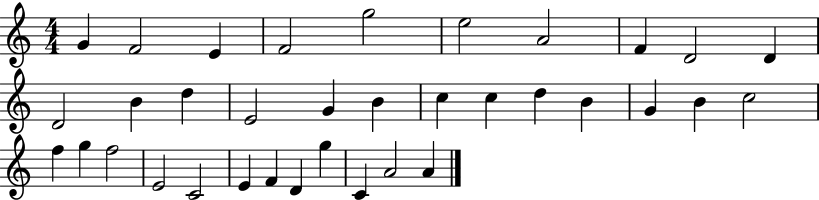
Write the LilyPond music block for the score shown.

{
  \clef treble
  \numericTimeSignature
  \time 4/4
  \key c \major
  g'4 f'2 e'4 | f'2 g''2 | e''2 a'2 | f'4 d'2 d'4 | \break d'2 b'4 d''4 | e'2 g'4 b'4 | c''4 c''4 d''4 b'4 | g'4 b'4 c''2 | \break f''4 g''4 f''2 | e'2 c'2 | e'4 f'4 d'4 g''4 | c'4 a'2 a'4 | \break \bar "|."
}